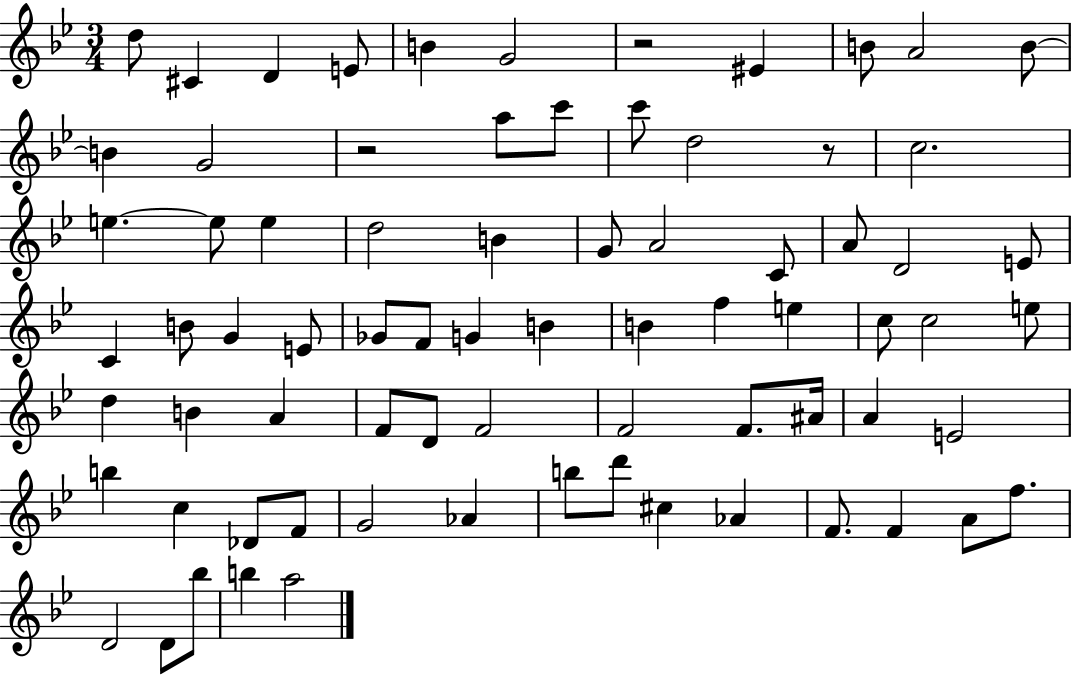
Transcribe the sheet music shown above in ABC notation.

X:1
T:
M:3/4
L:1/8
K:Bb
d ^C2 D2 =E | =B2 G4 | z4 ^E2 | =B A4 =B- |
=B2 G4 | z4 a c' | c' d4 z | c6 |
=e3- =e =e2 | d4 =B2 | G A4 C | A D4 =E |
C2 =B G2 =E | _G F =G2 =B2 | =B2 f2 =e2 | c c4 =e |
d2 =B2 A2 | F D F4 | F4 F3/2 ^A/2 | A2 =E4 |
=b2 c2 _D F | G4 _A2 | =b d' ^c2 _A2 | F3/2 F2 A f3/2 |
D4 D b | =b2 a4 |]